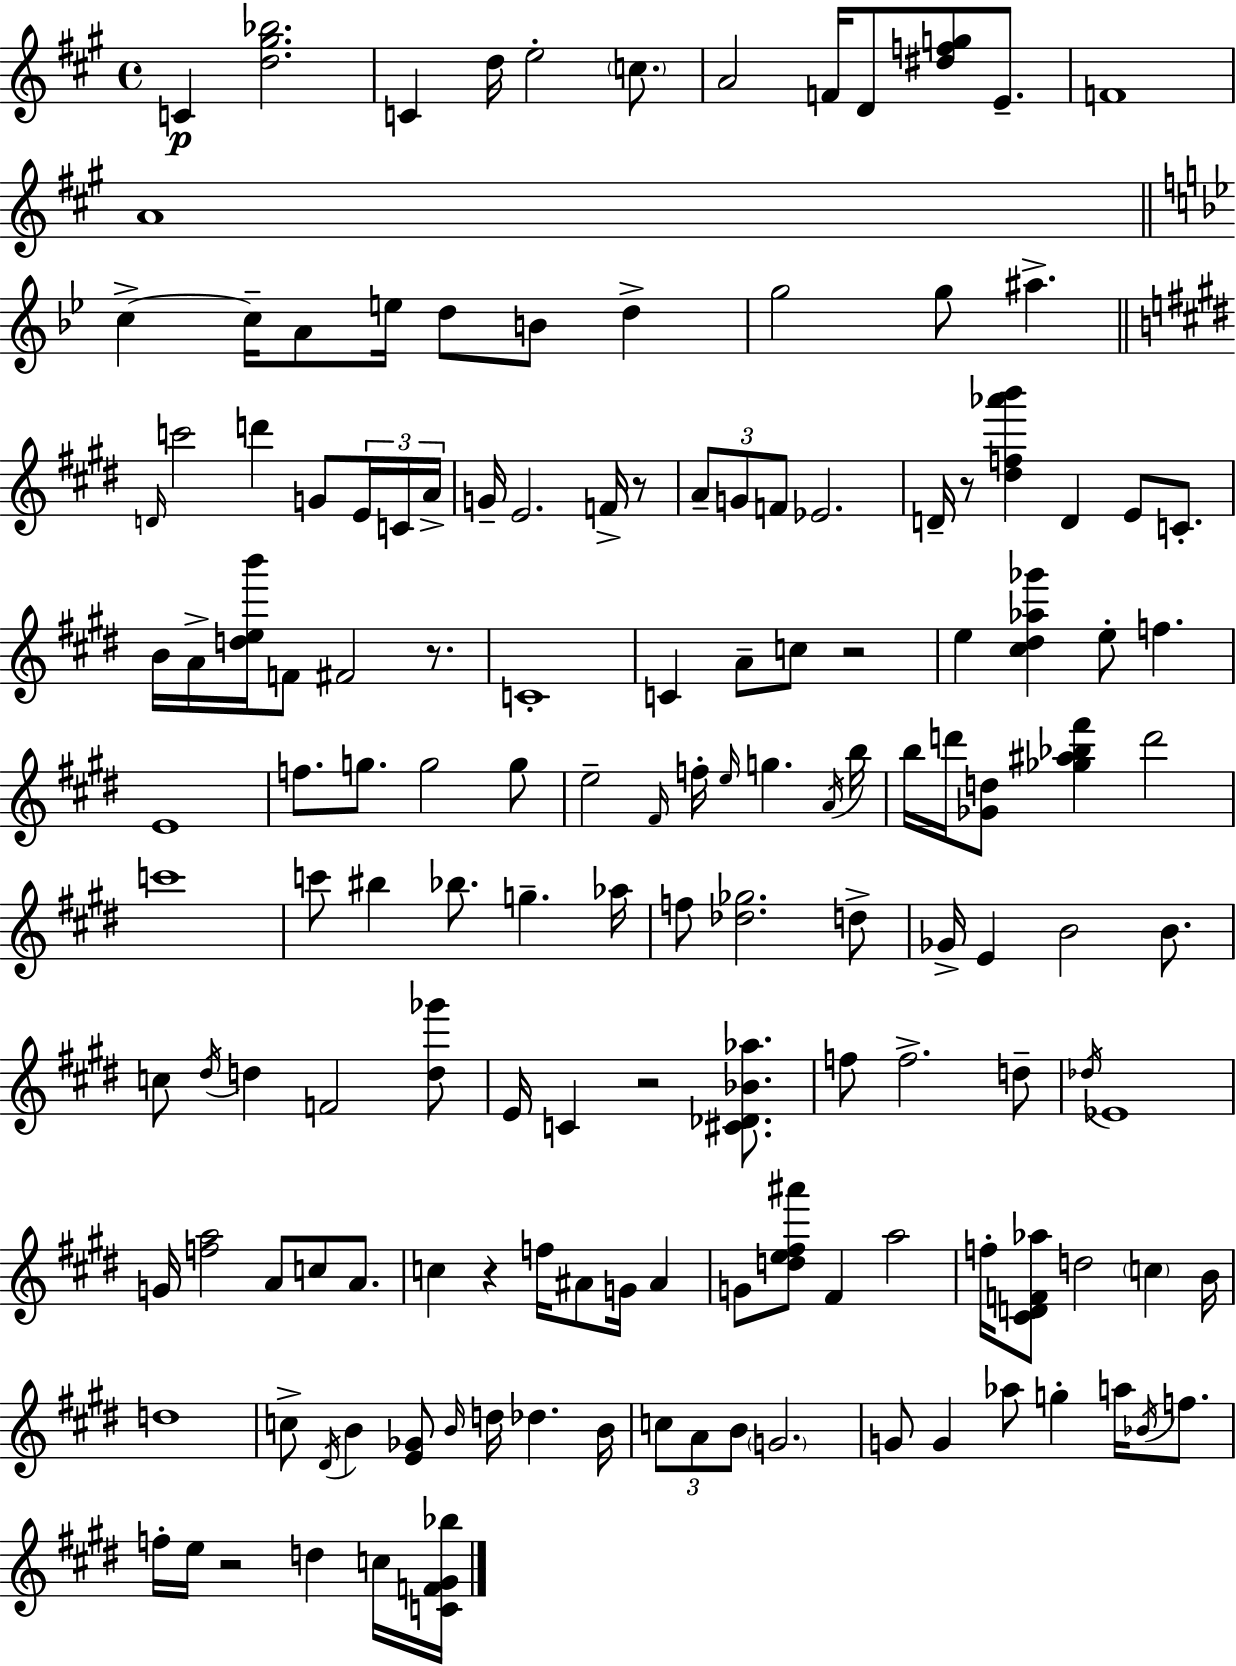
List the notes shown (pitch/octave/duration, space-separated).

C4/q [D5,G#5,Bb5]/h. C4/q D5/s E5/h C5/e. A4/h F4/s D4/e [D#5,F5,G5]/e E4/e. F4/w A4/w C5/q C5/s A4/e E5/s D5/e B4/e D5/q G5/h G5/e A#5/q. {D4/s} C6/h D6/q G4/e 3(E4/s C4/s A4/s) G4/s E4/h. F4/s R/e 3(A4/e G4/e F4/e) Eb4/h. D4/s R/e [D#5,F5,Ab6,B6]/q D4/q E4/e C4/e. B4/s A4/s [D5,E5,B6]/s F4/e F#4/h R/e. C4/w C4/q A4/e C5/e R/h E5/q [C#5,D#5,Ab5,Gb6]/q E5/e F5/q. E4/w F5/e. G5/e. G5/h G5/e E5/h {F#4/s} F5/s {E5/s} G5/q. {A4/s} B5/s B5/s D6/s [Gb4,D5]/e [Gb5,A#5,Bb5,F#6]/q D6/h C6/w C6/e B#5/q Bb5/e. G5/q. Ab5/s F5/e [Db5,Gb5]/h. D5/e Gb4/s E4/q B4/h B4/e. C5/e {D#5/s} D5/q F4/h [D5,Gb6]/e E4/s C4/q R/h [C#4,Db4,Bb4,Ab5]/e. F5/e F5/h. D5/e {Db5/s} Eb4/w G4/s [F5,A5]/h A4/e C5/e A4/e. C5/q R/q F5/s A#4/e G4/s A#4/q G4/e [D5,E5,F#5,A#6]/e F#4/q A5/h F5/s [C#4,D4,F4,Ab5]/e D5/h C5/q B4/s D5/w C5/e {D#4/s} B4/q [E4,Gb4]/e {B4/s} D5/s Db5/q. B4/s 3(C5/e A4/e B4/e) G4/h. G4/e G4/q Ab5/e G5/q A5/s {Bb4/s} F5/e. F5/s E5/s R/h D5/q C5/s [C4,F4,G#4,Bb5]/s